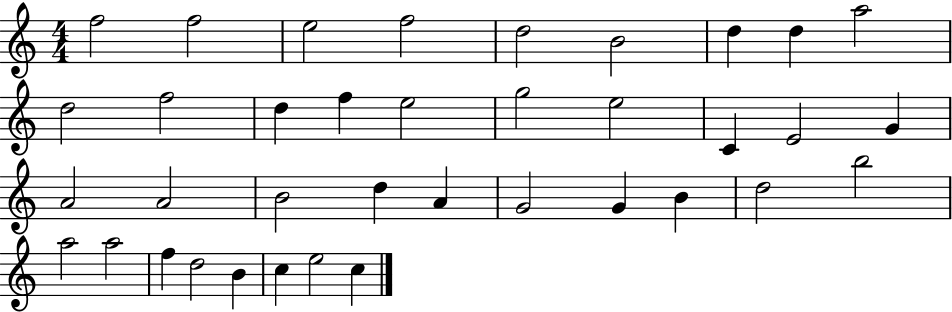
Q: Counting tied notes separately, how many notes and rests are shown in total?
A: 37